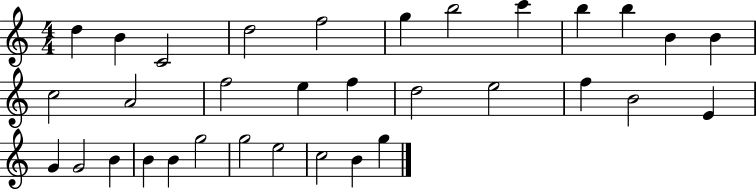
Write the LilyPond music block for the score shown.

{
  \clef treble
  \numericTimeSignature
  \time 4/4
  \key c \major
  d''4 b'4 c'2 | d''2 f''2 | g''4 b''2 c'''4 | b''4 b''4 b'4 b'4 | \break c''2 a'2 | f''2 e''4 f''4 | d''2 e''2 | f''4 b'2 e'4 | \break g'4 g'2 b'4 | b'4 b'4 g''2 | g''2 e''2 | c''2 b'4 g''4 | \break \bar "|."
}